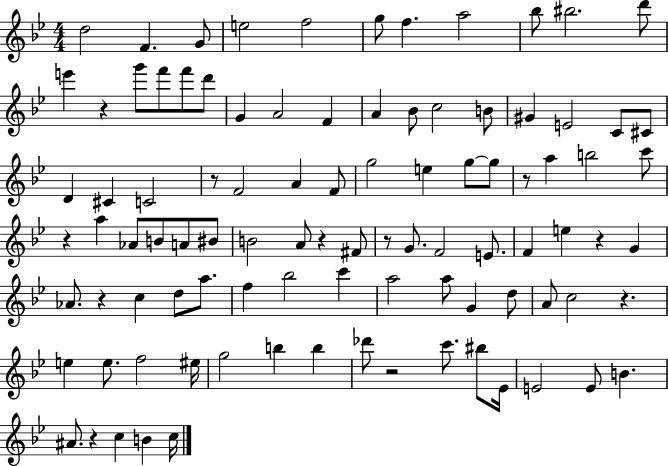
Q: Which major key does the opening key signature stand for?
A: Bb major